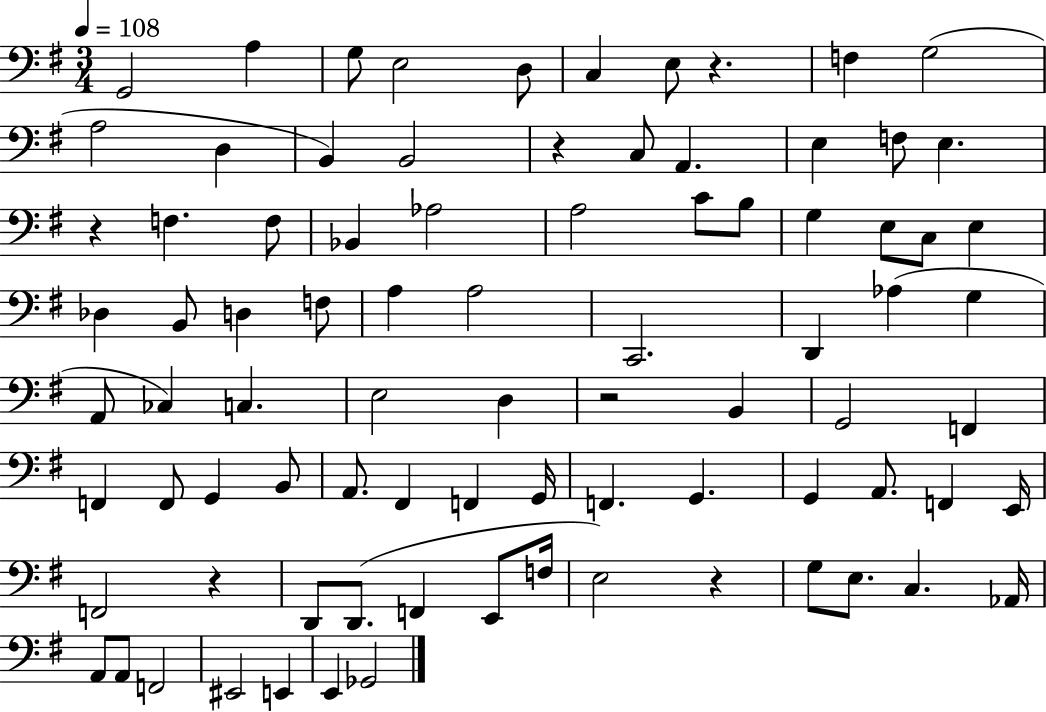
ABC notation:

X:1
T:
M:3/4
L:1/8
Q:1/4=108
K:G clef=bass
G,,4 A,2 | G, E,4 D, | C,2 E, z3 | =F,2 (G,4 |
A,4 D,2 | B,,2) B,,4 | z2 C, A,,3 | E,2 =F, E,3 |
z2 =F,3 =F, | _B,,2 _A,4 | A,4 C B, | G,2 E, C, E,2 |
_D,2 B,, =D,2 =F, | A,2 A,4 | C,,6 | D,,2 (_A,2 G,2 |
A,, _C,2) =C,3 | E,4 D,2 | z4 B,,2 | G,,4 =F,,2 |
=F,,2 =F,, G,,2 B,, | A,,3/2 F,,2 =F,,2 G,,/2 | =F,,3 G,,3 | G,,2 A,,3/2 =F,,2 E,,/2 |
=F,,4 z2 | D,, (D,,3/2 =F,,2 E,, =F,/2 | E,4) z2 | G, E,3/2 C,3 _A,,/2 |
A,, A,, =F,,4 | ^E,,4 =E,,2 | E,,2 _G,,4 |]